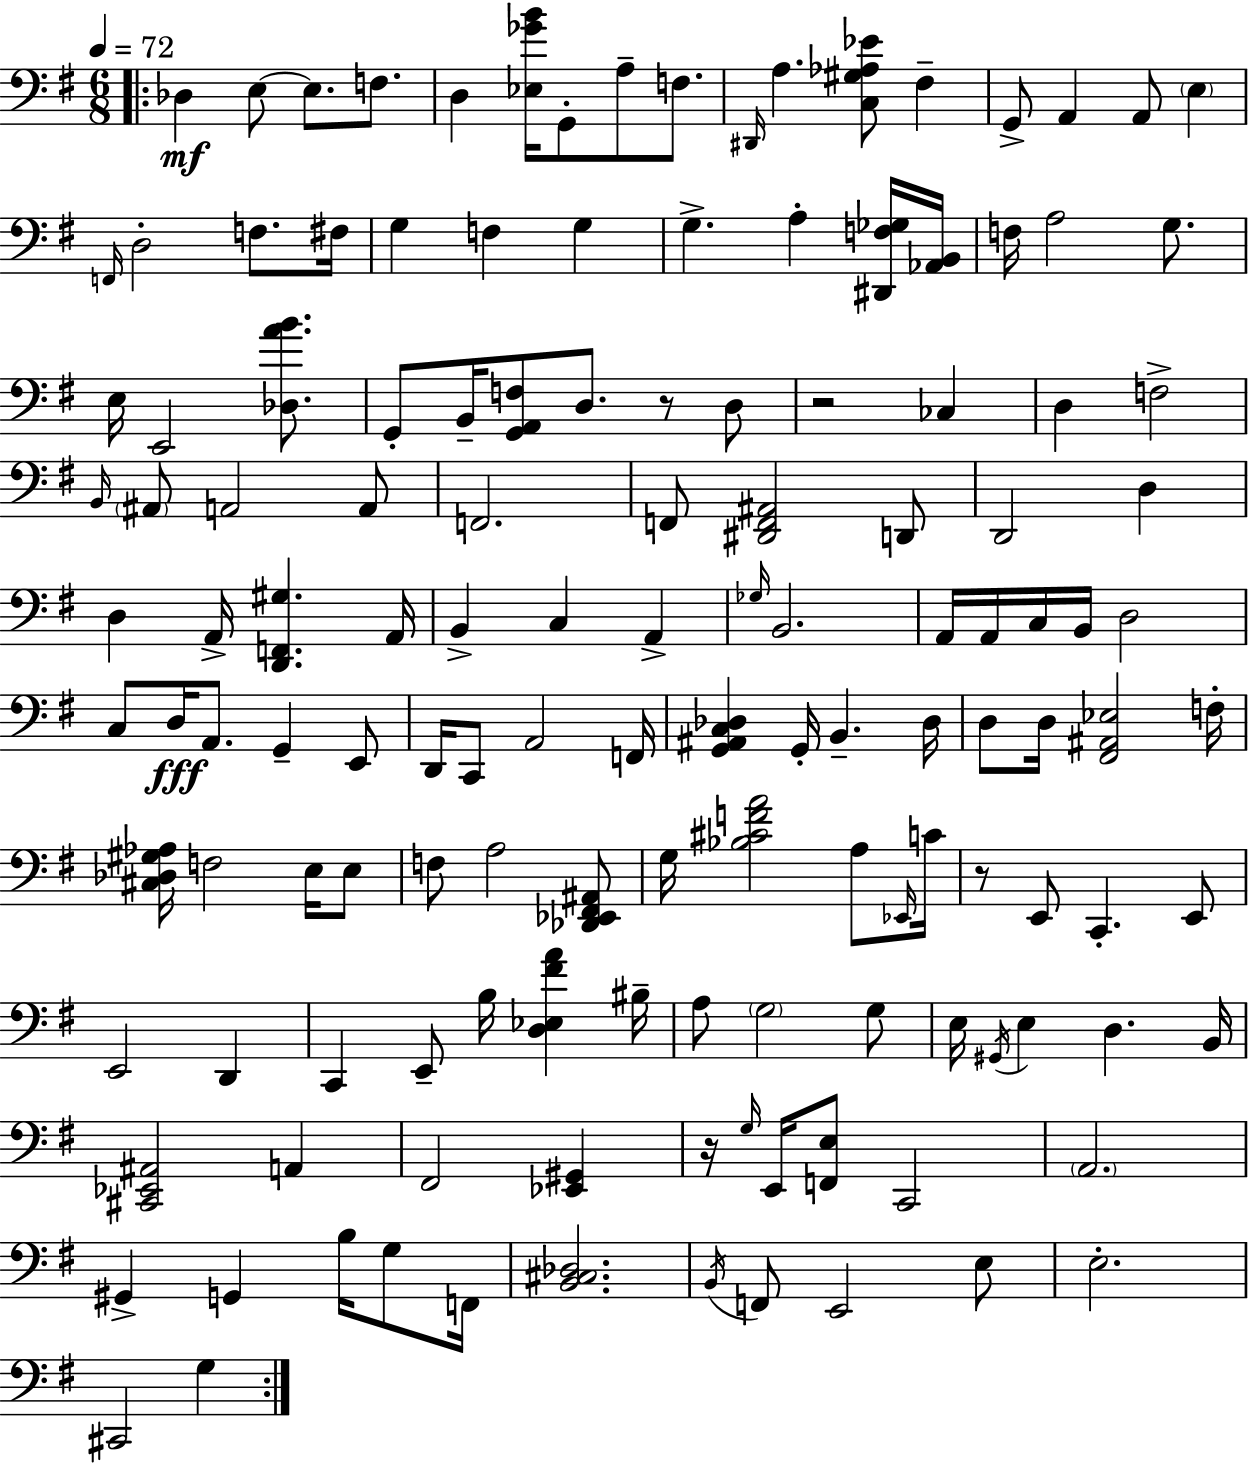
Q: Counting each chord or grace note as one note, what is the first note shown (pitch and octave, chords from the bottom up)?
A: Db3